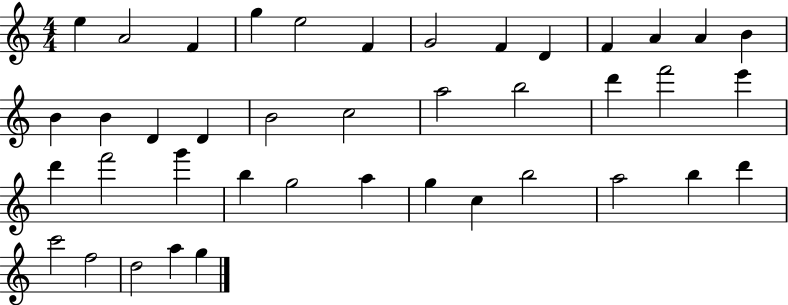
E5/q A4/h F4/q G5/q E5/h F4/q G4/h F4/q D4/q F4/q A4/q A4/q B4/q B4/q B4/q D4/q D4/q B4/h C5/h A5/h B5/h D6/q F6/h E6/q D6/q F6/h G6/q B5/q G5/h A5/q G5/q C5/q B5/h A5/h B5/q D6/q C6/h F5/h D5/h A5/q G5/q